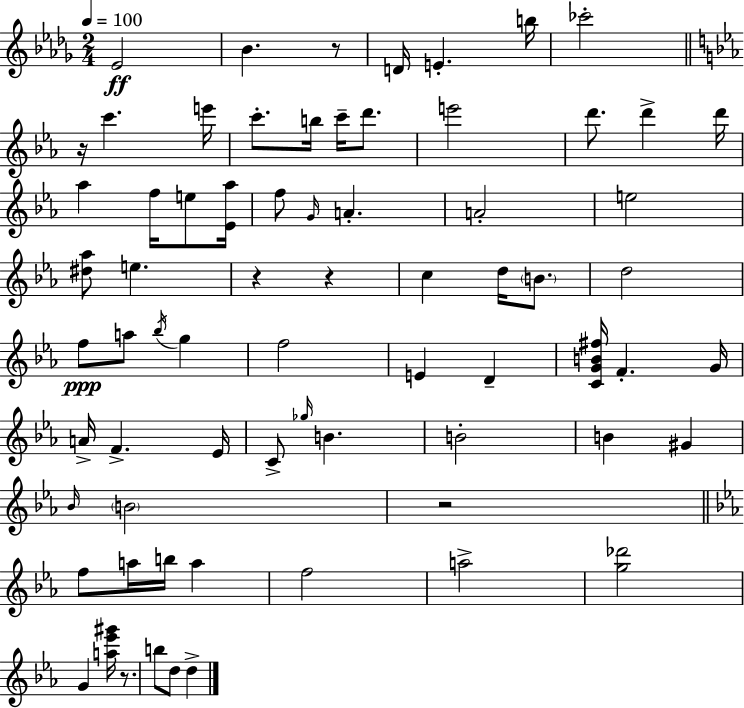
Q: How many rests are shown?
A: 6